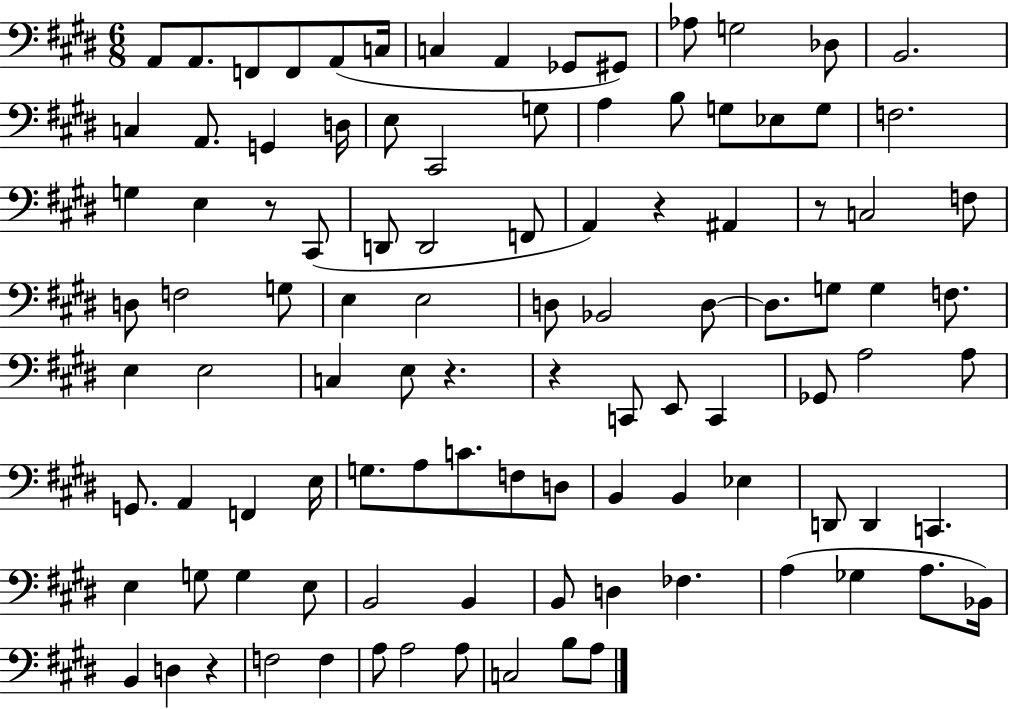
{
  \clef bass
  \numericTimeSignature
  \time 6/8
  \key e \major
  a,8 a,8. f,8 f,8 a,8( c16 | c4 a,4 ges,8 gis,8) | aes8 g2 des8 | b,2. | \break c4 a,8. g,4 d16 | e8 cis,2 g8 | a4 b8 g8 ees8 g8 | f2. | \break g4 e4 r8 cis,8( | d,8 d,2 f,8 | a,4) r4 ais,4 | r8 c2 f8 | \break d8 f2 g8 | e4 e2 | d8 bes,2 d8~ | d8. g8 g4 f8. | \break e4 e2 | c4 e8 r4. | r4 c,8 e,8 c,4 | ges,8 a2 a8 | \break g,8. a,4 f,4 e16 | g8. a8 c'8. f8 d8 | b,4 b,4 ees4 | d,8 d,4 c,4. | \break e4 g8 g4 e8 | b,2 b,4 | b,8 d4 fes4. | a4( ges4 a8. bes,16) | \break b,4 d4 r4 | f2 f4 | a8 a2 a8 | c2 b8 a8 | \break \bar "|."
}